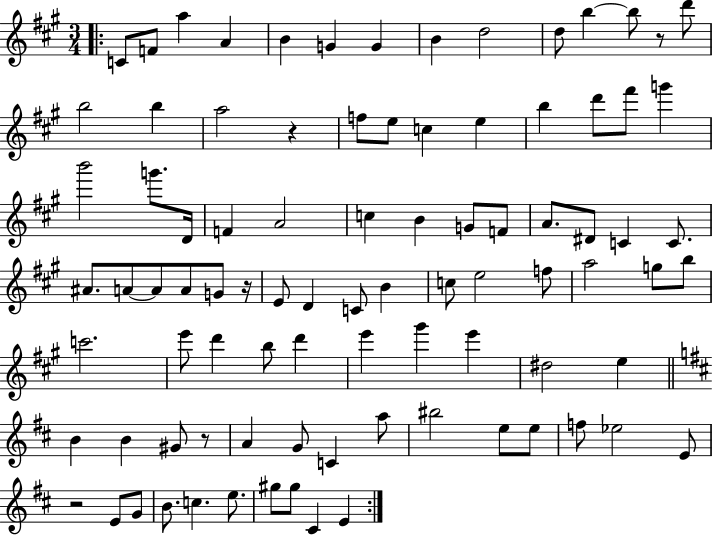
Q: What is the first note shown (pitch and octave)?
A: C4